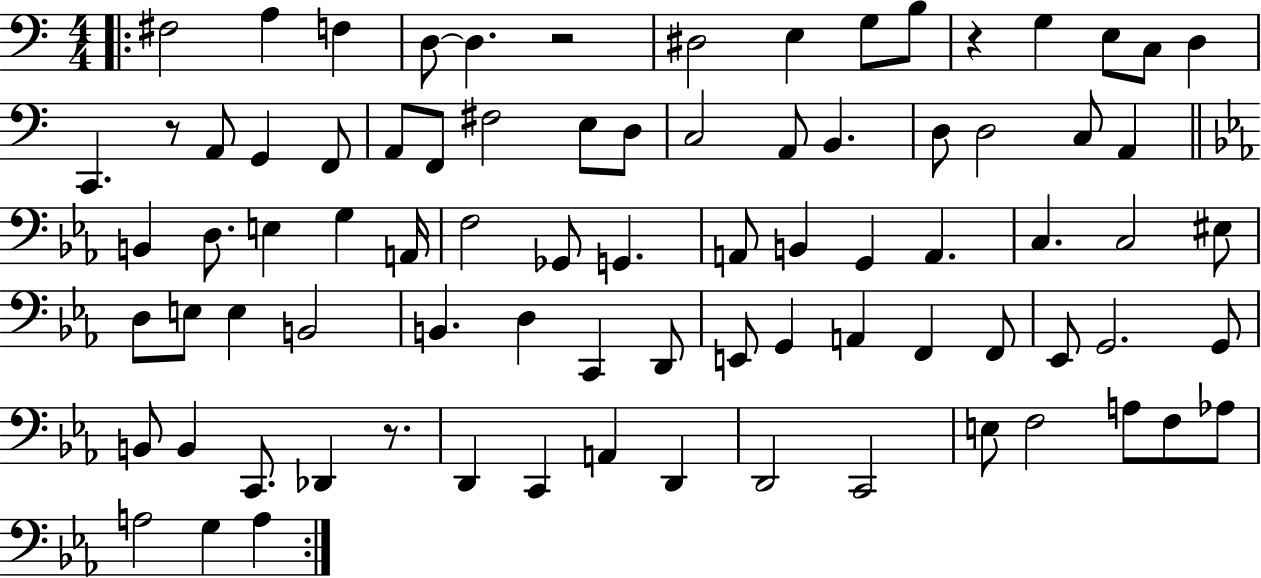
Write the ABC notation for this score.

X:1
T:
M:4/4
L:1/8
K:C clef=bass
|: ^F,4 A,2 =F,2 | D,- D,3 z4 | ^D,4 E,2 G, B, | z2 G,2 E, C, D,2 |
C,,3 z A,, G,,2 F,, | A,, F,, ^F,4 E, D, | C,4 A,, B,,3 | D, D,4 C, A,,2 ||
K:Eb clef=bass
=B,,2 D,3/2 =E,2 G,2 =A,,/2 | F,4 _G,, =G,,3 | =A,, =B,,2 G,,2 =A,,3 | C,3 C,4 ^E, |
D, =E, =E,2 =B,,4 | =B,,3 D,2 C,,2 D,, | =E,, G,,2 =A,,2 F,,2 F,, | E,, G,,6 G,, |
=B,, =B,,2 C,,3/2 _D,,2 z3/2 | D,,2 C,,2 =A,,2 D,,2 | D,,4 C,,4 | =E, F,4 =A, F, _A, |
=A,4 G,2 =A,2 :|